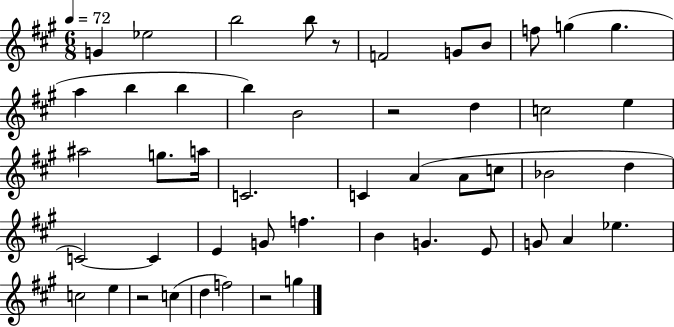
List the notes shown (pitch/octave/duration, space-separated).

G4/q Eb5/h B5/h B5/e R/e F4/h G4/e B4/e F5/e G5/q G5/q. A5/q B5/q B5/q B5/q B4/h R/h D5/q C5/h E5/q A#5/h G5/e. A5/s C4/h. C4/q A4/q A4/e C5/e Bb4/h D5/q C4/h C4/q E4/q G4/e F5/q. B4/q G4/q. E4/e G4/e A4/q Eb5/q. C5/h E5/q R/h C5/q D5/q F5/h R/h G5/q